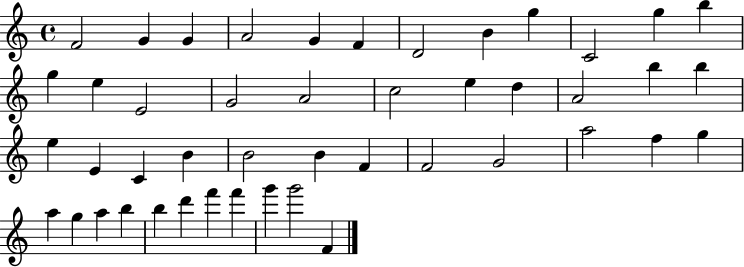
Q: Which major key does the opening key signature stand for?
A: C major